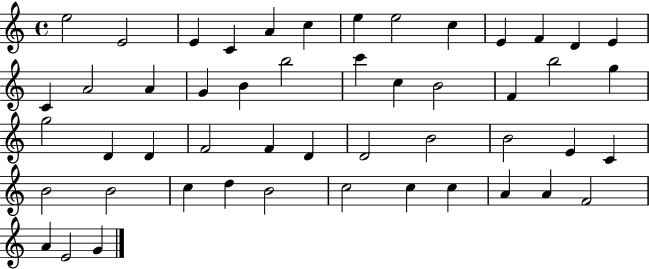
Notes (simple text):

E5/h E4/h E4/q C4/q A4/q C5/q E5/q E5/h C5/q E4/q F4/q D4/q E4/q C4/q A4/h A4/q G4/q B4/q B5/h C6/q C5/q B4/h F4/q B5/h G5/q G5/h D4/q D4/q F4/h F4/q D4/q D4/h B4/h B4/h E4/q C4/q B4/h B4/h C5/q D5/q B4/h C5/h C5/q C5/q A4/q A4/q F4/h A4/q E4/h G4/q